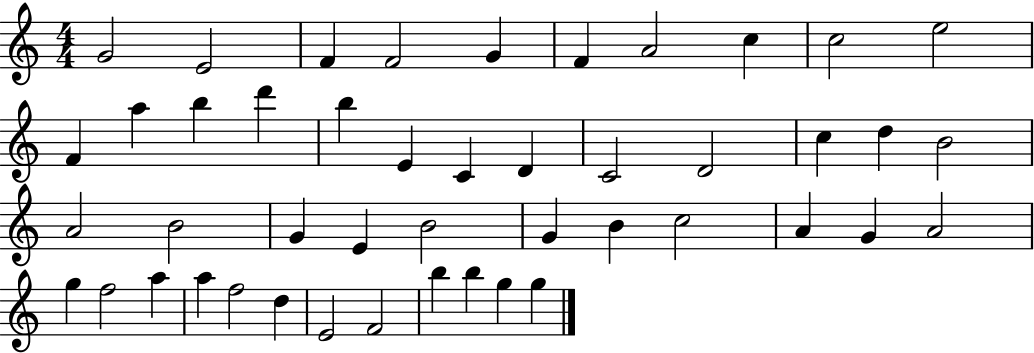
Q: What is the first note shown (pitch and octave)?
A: G4